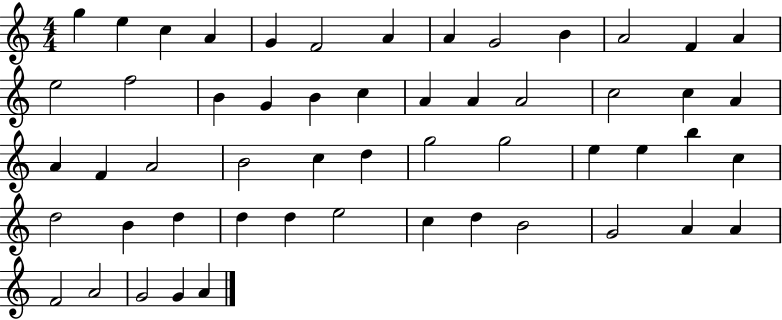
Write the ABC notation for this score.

X:1
T:
M:4/4
L:1/8
K:C
g2 e2 c2 A2 | G2 F4 A2 | A2 G4 B2 | A4 F2 A2 |
e4 f4 | B2 G2 B2 c2 | A2 A2 A4 | c4 c2 A2 |
A2 F2 A4 | B4 c2 d2 | g4 g4 | e2 e2 b2 c2 |
d4 B2 d2 | d2 d2 e4 | c2 d2 B4 | G4 A2 A2 |
F4 A4 | G4 G2 A2 |]